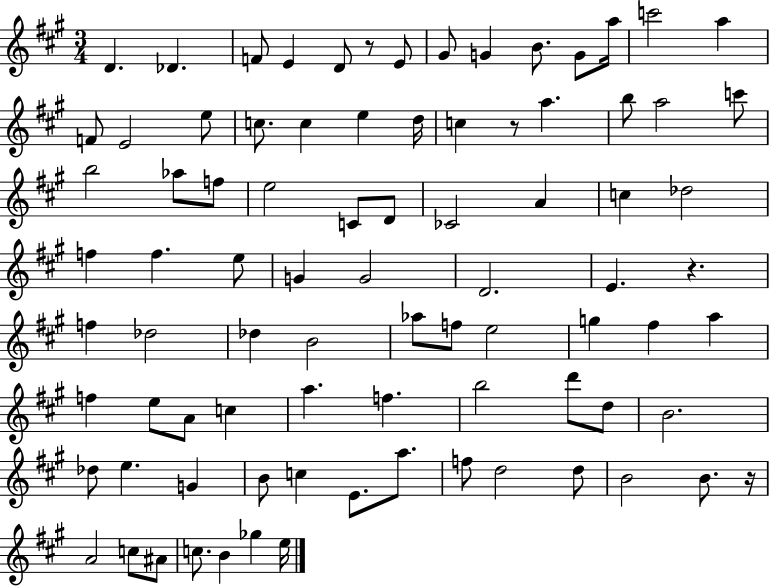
D4/q. Db4/q. F4/e E4/q D4/e R/e E4/e G#4/e G4/q B4/e. G4/e A5/s C6/h A5/q F4/e E4/h E5/e C5/e. C5/q E5/q D5/s C5/q R/e A5/q. B5/e A5/h C6/e B5/h Ab5/e F5/e E5/h C4/e D4/e Cb4/h A4/q C5/q Db5/h F5/q F5/q. E5/e G4/q G4/h D4/h. E4/q. R/q. F5/q Db5/h Db5/q B4/h Ab5/e F5/e E5/h G5/q F#5/q A5/q F5/q E5/e A4/e C5/q A5/q. F5/q. B5/h D6/e D5/e B4/h. Db5/e E5/q. G4/q B4/e C5/q E4/e. A5/e. F5/e D5/h D5/e B4/h B4/e. R/s A4/h C5/e A#4/e C5/e. B4/q Gb5/q E5/s